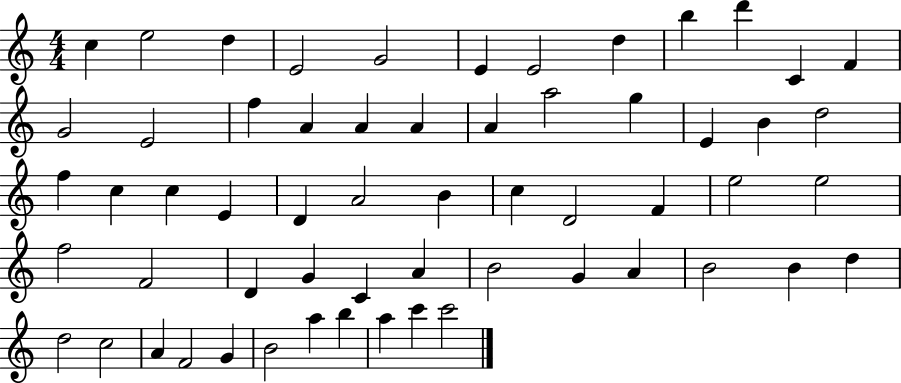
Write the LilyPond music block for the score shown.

{
  \clef treble
  \numericTimeSignature
  \time 4/4
  \key c \major
  c''4 e''2 d''4 | e'2 g'2 | e'4 e'2 d''4 | b''4 d'''4 c'4 f'4 | \break g'2 e'2 | f''4 a'4 a'4 a'4 | a'4 a''2 g''4 | e'4 b'4 d''2 | \break f''4 c''4 c''4 e'4 | d'4 a'2 b'4 | c''4 d'2 f'4 | e''2 e''2 | \break f''2 f'2 | d'4 g'4 c'4 a'4 | b'2 g'4 a'4 | b'2 b'4 d''4 | \break d''2 c''2 | a'4 f'2 g'4 | b'2 a''4 b''4 | a''4 c'''4 c'''2 | \break \bar "|."
}